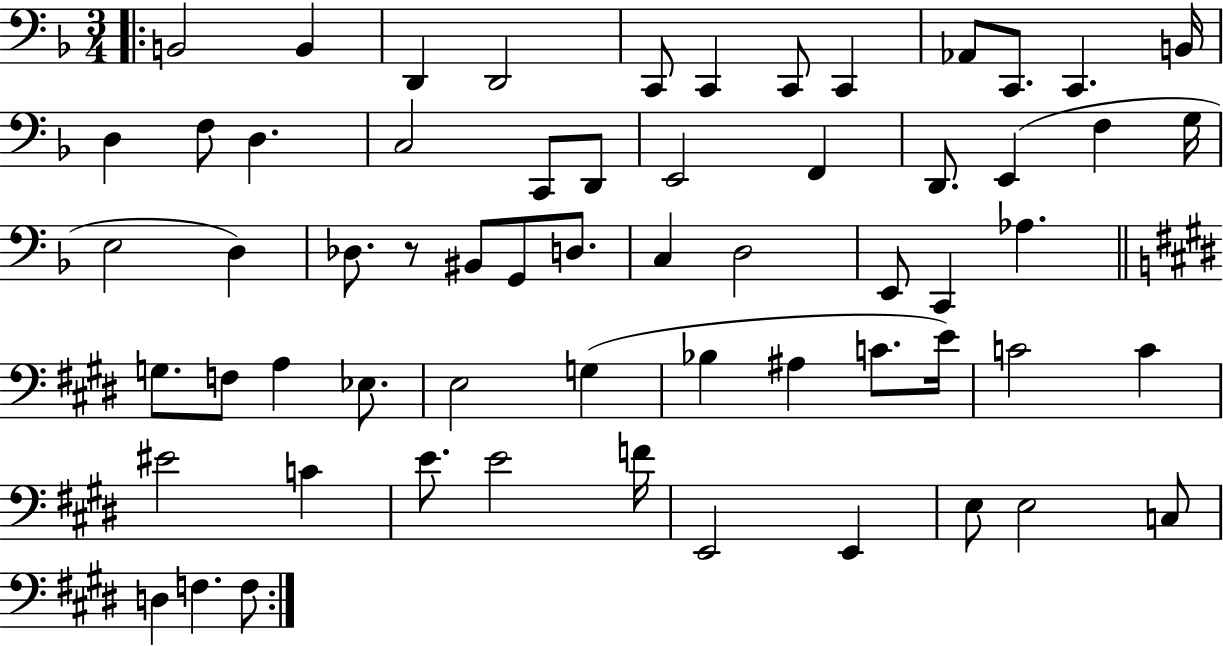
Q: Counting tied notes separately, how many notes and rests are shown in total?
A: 61